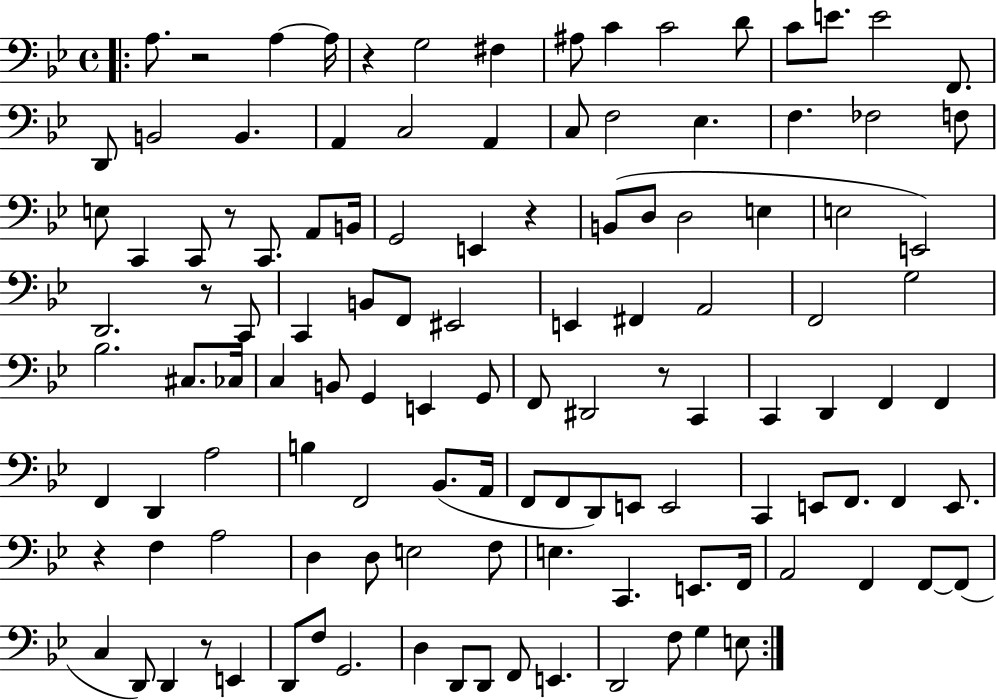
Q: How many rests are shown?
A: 8